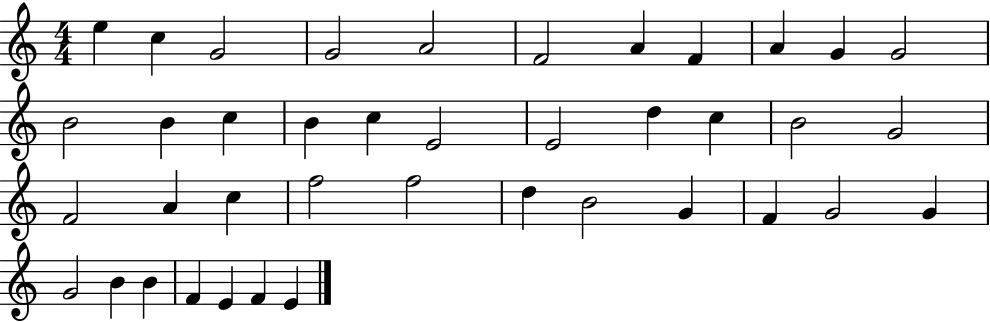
E5/q C5/q G4/h G4/h A4/h F4/h A4/q F4/q A4/q G4/q G4/h B4/h B4/q C5/q B4/q C5/q E4/h E4/h D5/q C5/q B4/h G4/h F4/h A4/q C5/q F5/h F5/h D5/q B4/h G4/q F4/q G4/h G4/q G4/h B4/q B4/q F4/q E4/q F4/q E4/q